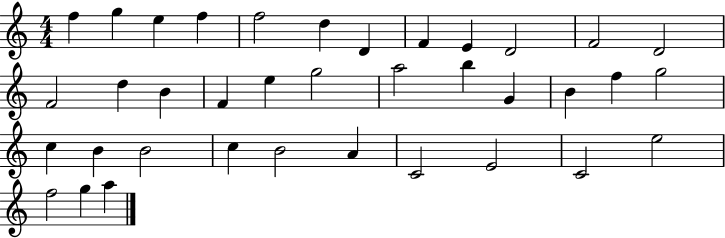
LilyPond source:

{
  \clef treble
  \numericTimeSignature
  \time 4/4
  \key c \major
  f''4 g''4 e''4 f''4 | f''2 d''4 d'4 | f'4 e'4 d'2 | f'2 d'2 | \break f'2 d''4 b'4 | f'4 e''4 g''2 | a''2 b''4 g'4 | b'4 f''4 g''2 | \break c''4 b'4 b'2 | c''4 b'2 a'4 | c'2 e'2 | c'2 e''2 | \break f''2 g''4 a''4 | \bar "|."
}